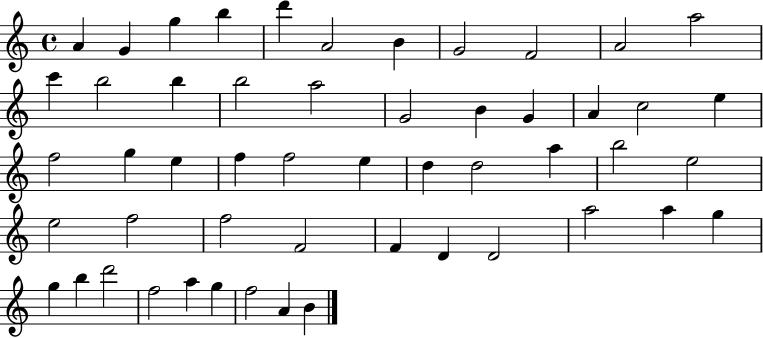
{
  \clef treble
  \time 4/4
  \defaultTimeSignature
  \key c \major
  a'4 g'4 g''4 b''4 | d'''4 a'2 b'4 | g'2 f'2 | a'2 a''2 | \break c'''4 b''2 b''4 | b''2 a''2 | g'2 b'4 g'4 | a'4 c''2 e''4 | \break f''2 g''4 e''4 | f''4 f''2 e''4 | d''4 d''2 a''4 | b''2 e''2 | \break e''2 f''2 | f''2 f'2 | f'4 d'4 d'2 | a''2 a''4 g''4 | \break g''4 b''4 d'''2 | f''2 a''4 g''4 | f''2 a'4 b'4 | \bar "|."
}